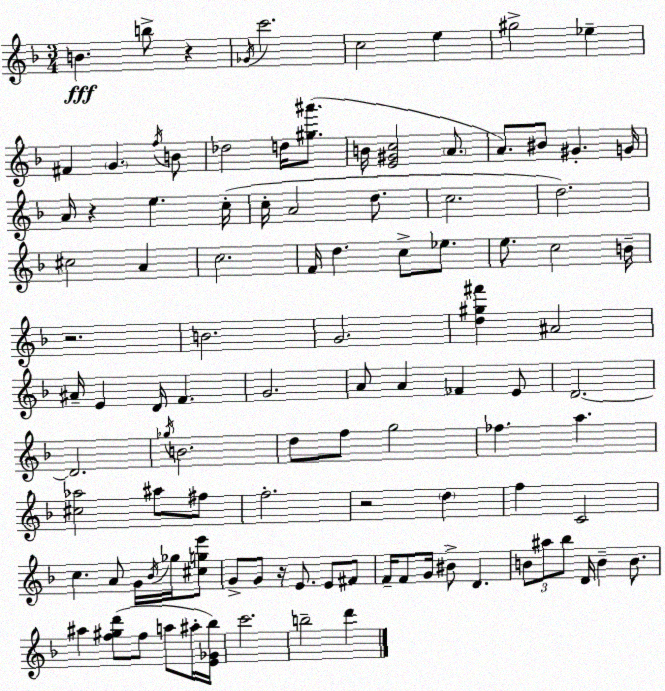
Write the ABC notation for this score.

X:1
T:
M:3/4
L:1/8
K:Dm
!fff!=B3 !accent!=b z2 | {/_G/2} c'6 | c4 e2 | !accent!^g4 !tenuto!_e2 |
^F2 G3 {/=f/2} =B | _d4 =d/2 ([^g^a']3/2 | =B/2 [E^Gc]4 A3/2 | A3/2) ^B .^G3 =G/2 |
A/2 z2 e3 (.c/2 | .c/2 A4 d3/2 | c6 | d6) |
^c4 A2 | c6 | F/2 d3 !accent!c _e3/2 | e3/2 c4 !tenuto!=B/2 |
z6 | =B6 | G6 | [d^g^f']2 ^A4 |
!tenuto!^A/2 E2 D/2 F3 | G6 | A A2 _F2 E | D6- |
D6 | {/_g/2} =B6 | d f g4 | _f3 a3 |
[^c_a]4 ^a ^f | .f6 | z4 d2 | f2 C4 |
c3 A G/2 {/B/2} _g/2 [^c=ge'] | !accent!G G z/2 E3/2 E ^F | !tenuto!F/2 F G/2 !accent!^B D3 | (3=B ^a _b D/2 !tenuto!=B2 =B3/2 |
^a2 ([f^gd'] f =a .^a/2 [E_Gb]/2) | c'6 | !tenuto!=b4 d'2 |]